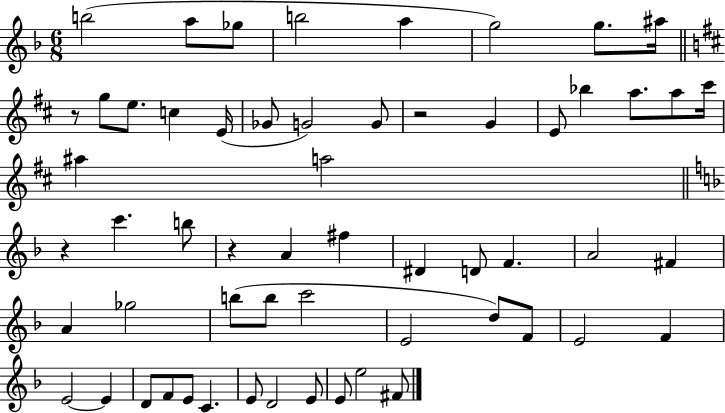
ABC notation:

X:1
T:
M:6/8
L:1/8
K:F
(=b4 a _g | =b4 a2 | g4) g3/2 ^a/2 ||
K:D
z g e3/2 =c2 (E/2 | _G =G4) =G | z4 G2 | E _b2 a3/2 a c'/2 |
^a2 =a4 ||
K:Dm
z2 c'3 =b | z2 A2 ^f2 | ^D2 =D F3 | A4 ^F2 |
A2 _g4 | (=b =b c'4 | E4 d) F | E4 F2 |
E4- E2 | D F E C3 | E D4 E | E e4 ^F |]